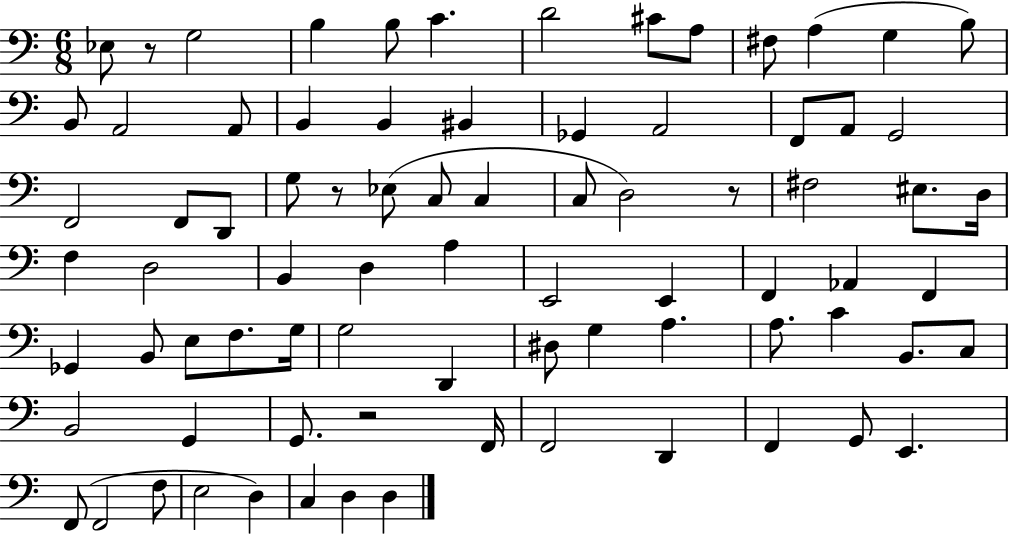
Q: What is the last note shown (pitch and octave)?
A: D3